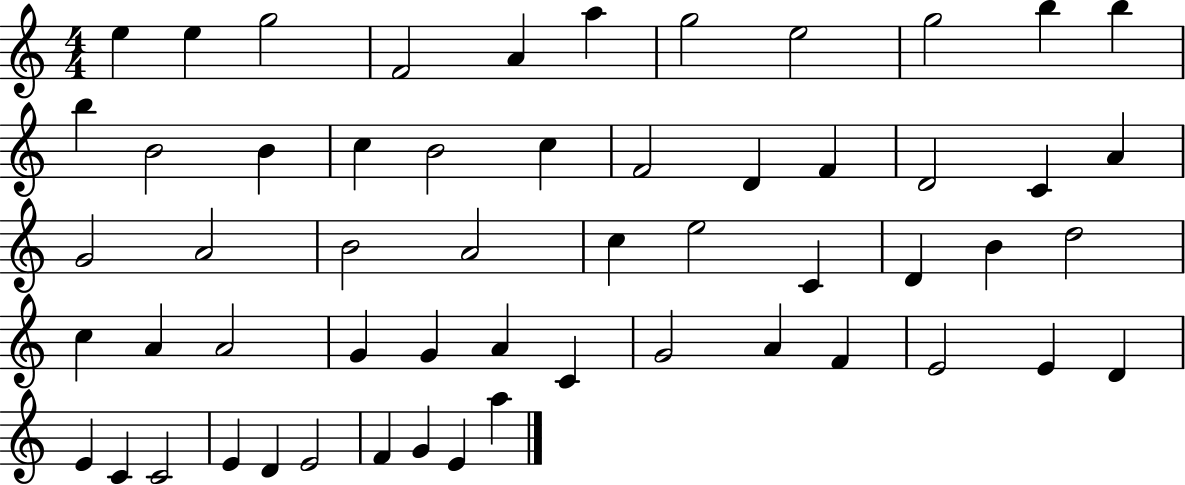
{
  \clef treble
  \numericTimeSignature
  \time 4/4
  \key c \major
  e''4 e''4 g''2 | f'2 a'4 a''4 | g''2 e''2 | g''2 b''4 b''4 | \break b''4 b'2 b'4 | c''4 b'2 c''4 | f'2 d'4 f'4 | d'2 c'4 a'4 | \break g'2 a'2 | b'2 a'2 | c''4 e''2 c'4 | d'4 b'4 d''2 | \break c''4 a'4 a'2 | g'4 g'4 a'4 c'4 | g'2 a'4 f'4 | e'2 e'4 d'4 | \break e'4 c'4 c'2 | e'4 d'4 e'2 | f'4 g'4 e'4 a''4 | \bar "|."
}